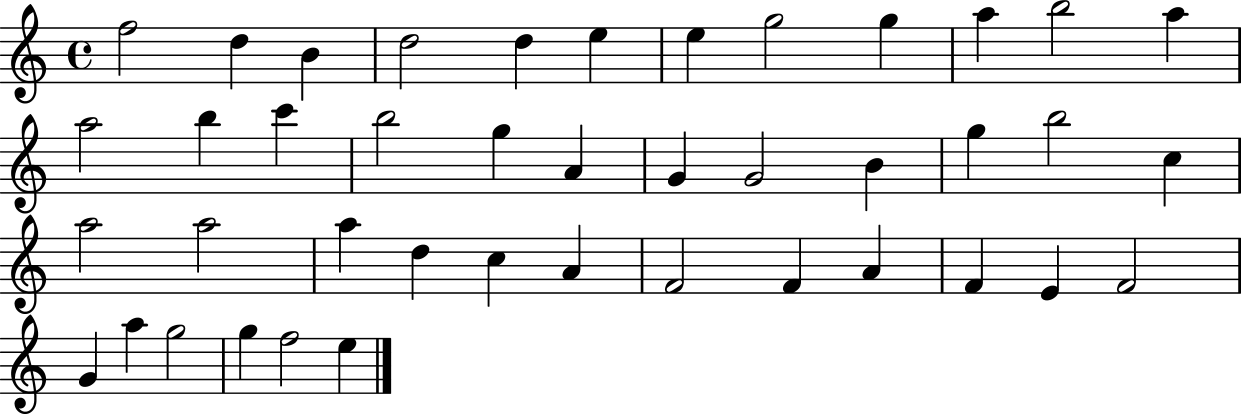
{
  \clef treble
  \time 4/4
  \defaultTimeSignature
  \key c \major
  f''2 d''4 b'4 | d''2 d''4 e''4 | e''4 g''2 g''4 | a''4 b''2 a''4 | \break a''2 b''4 c'''4 | b''2 g''4 a'4 | g'4 g'2 b'4 | g''4 b''2 c''4 | \break a''2 a''2 | a''4 d''4 c''4 a'4 | f'2 f'4 a'4 | f'4 e'4 f'2 | \break g'4 a''4 g''2 | g''4 f''2 e''4 | \bar "|."
}